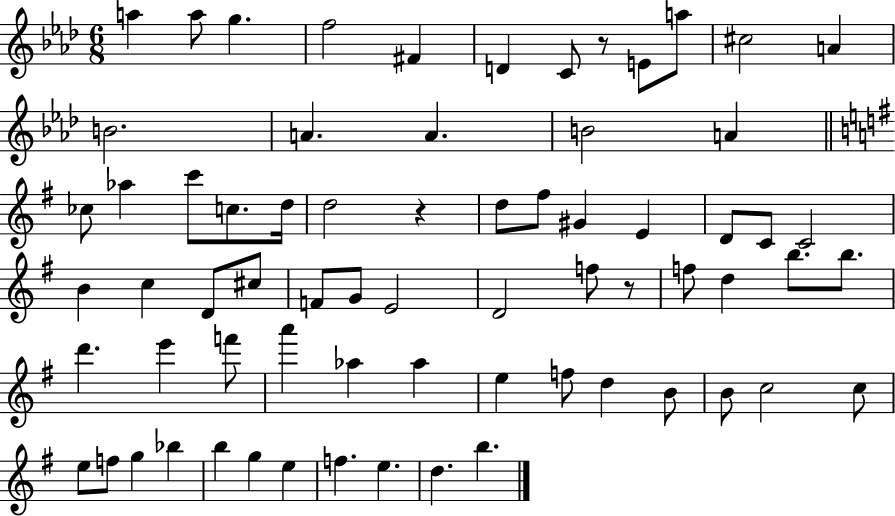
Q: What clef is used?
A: treble